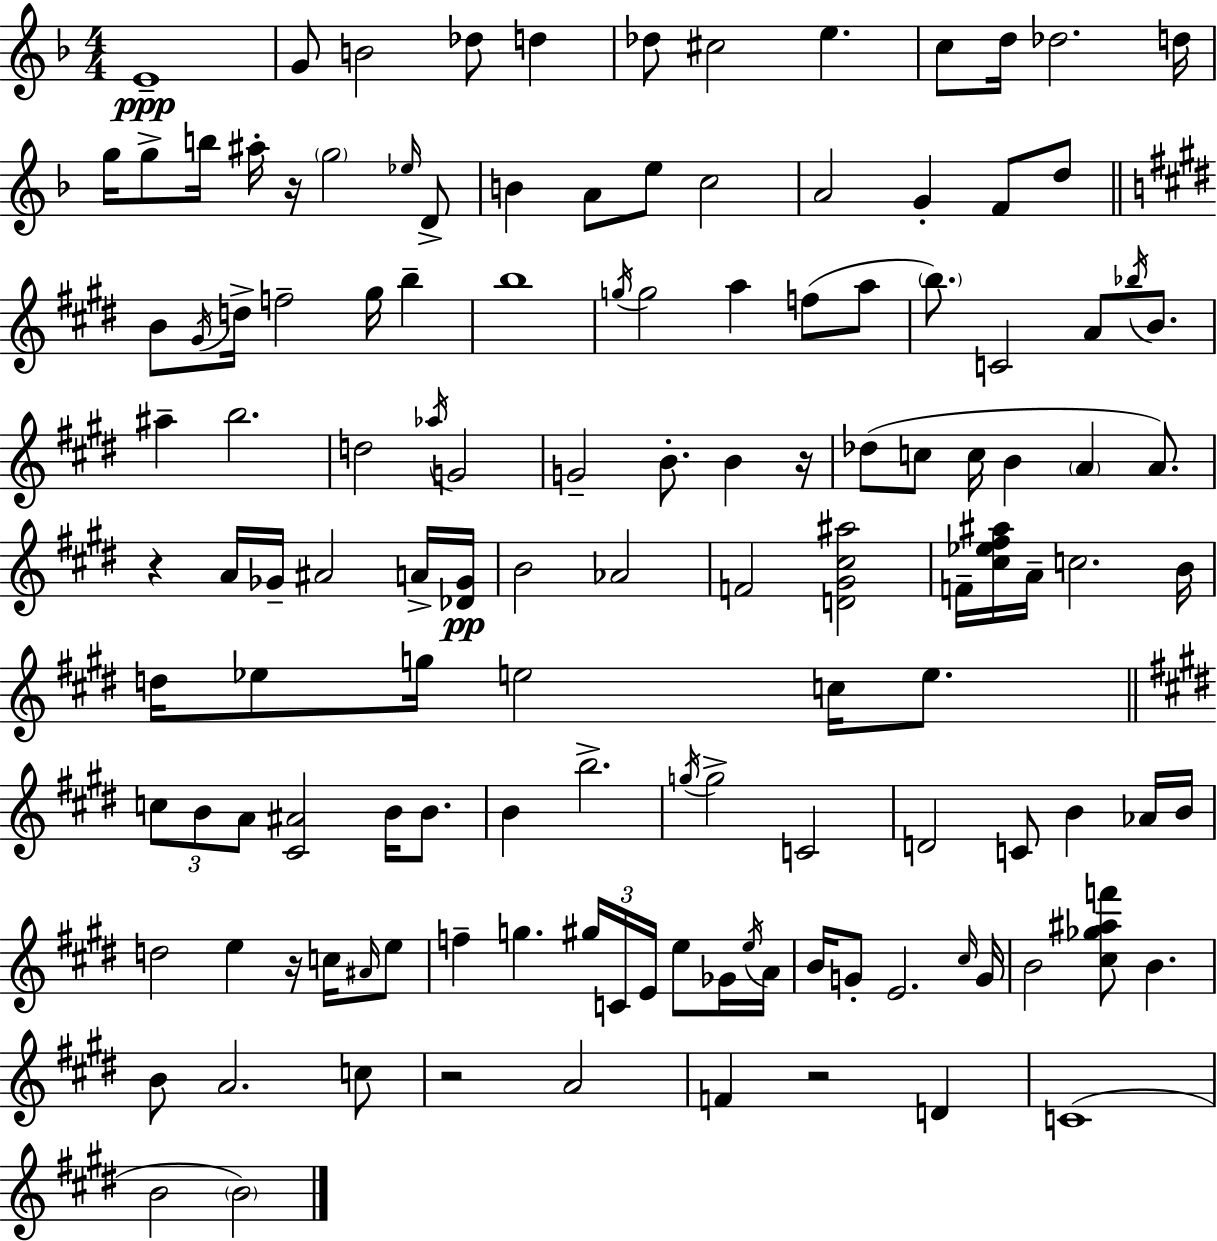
{
  \clef treble
  \numericTimeSignature
  \time 4/4
  \key f \major
  e'1--\ppp | g'8 b'2 des''8 d''4 | des''8 cis''2 e''4. | c''8 d''16 des''2. d''16 | \break g''16 g''8-> b''16 ais''16-. r16 \parenthesize g''2 \grace { ees''16 } d'8-> | b'4 a'8 e''8 c''2 | a'2 g'4-. f'8 d''8 | \bar "||" \break \key e \major b'8 \acciaccatura { gis'16 } d''16-> f''2-- gis''16 b''4-- | b''1 | \acciaccatura { g''16 } g''2 a''4 f''8( a''8 | \parenthesize b''8.) c'2 a'8 \acciaccatura { bes''16 } b'8. | \break ais''4-- b''2. | d''2 \acciaccatura { aes''16 } g'2 | g'2-- b'8.-. b'4 r16 | des''8( c''8 c''16 b'4 \parenthesize a'4 a'8.) | \break r4 a'16 ges'16-- ais'2 a'16-> <des' ges'>16\pp | b'2 aes'2 | f'2 <d' gis' cis'' ais''>2 | f'16-- <cis'' ees'' fis'' ais''>16 a'16-- c''2. b'16 | \break d''16 ees''8 g''16 e''2 c''16 e''8. | \bar "||" \break \key e \major \tuplet 3/2 { c''8 b'8 a'8 } <cis' ais'>2 b'16 b'8. | b'4 b''2.-> | \acciaccatura { g''16 } g''2-> c'2 | d'2 c'8 b'4 aes'16 b'16 | \break d''2 e''4 r16 c''16 \grace { ais'16 } e''8 | f''4-- g''4. \tuplet 3/2 { gis''16 c'16 e'16 } e''8 ges'16 \acciaccatura { e''16 } a'16 | b'16 g'8-. e'2. \grace { cis''16 } g'16 | b'2 <cis'' ges'' ais'' f'''>8 b'4. | \break b'8 a'2. c''8 | r2 a'2 | f'4 r2 d'4 | c'1( | \break b'2 \parenthesize b'2) | \bar "|."
}